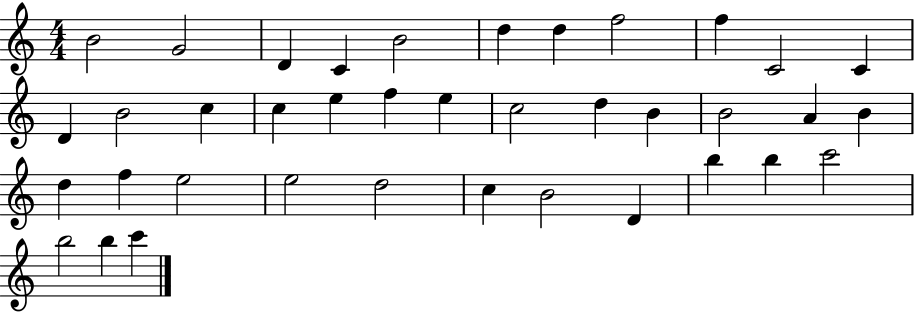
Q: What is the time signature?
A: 4/4